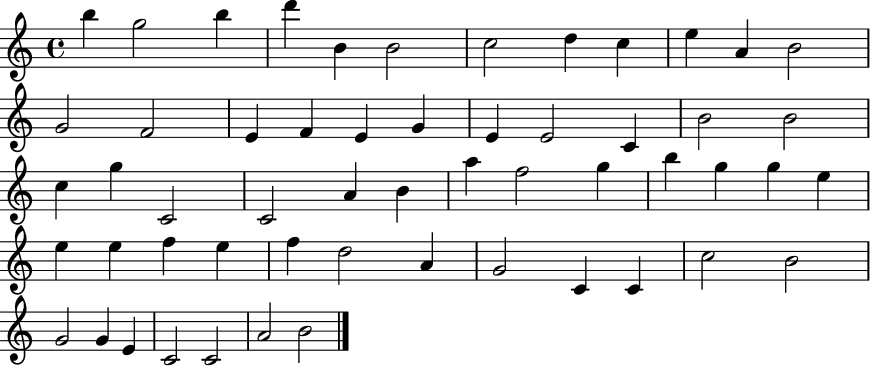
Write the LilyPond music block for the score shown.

{
  \clef treble
  \time 4/4
  \defaultTimeSignature
  \key c \major
  b''4 g''2 b''4 | d'''4 b'4 b'2 | c''2 d''4 c''4 | e''4 a'4 b'2 | \break g'2 f'2 | e'4 f'4 e'4 g'4 | e'4 e'2 c'4 | b'2 b'2 | \break c''4 g''4 c'2 | c'2 a'4 b'4 | a''4 f''2 g''4 | b''4 g''4 g''4 e''4 | \break e''4 e''4 f''4 e''4 | f''4 d''2 a'4 | g'2 c'4 c'4 | c''2 b'2 | \break g'2 g'4 e'4 | c'2 c'2 | a'2 b'2 | \bar "|."
}